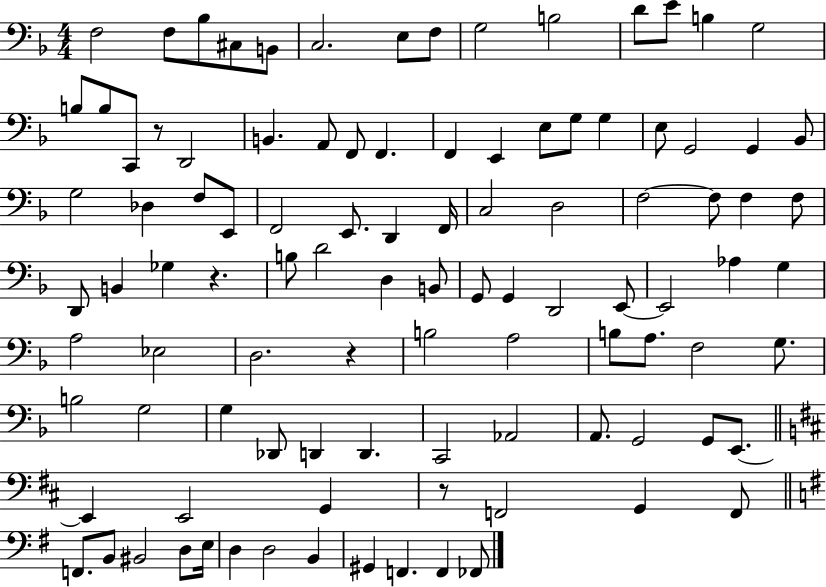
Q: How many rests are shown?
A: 4